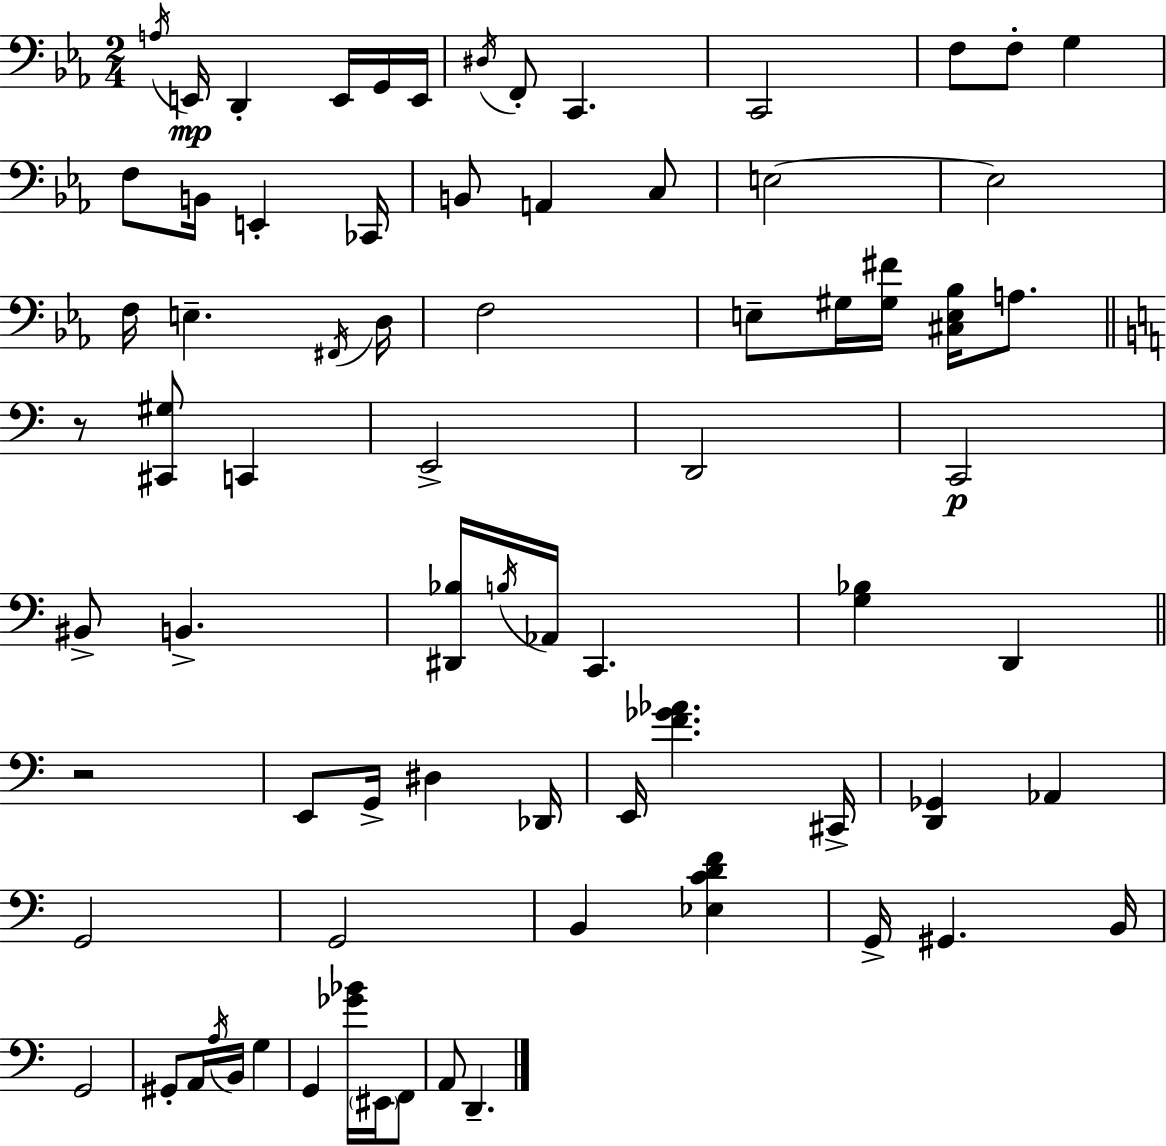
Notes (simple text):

{A3/s} E2/s D2/q E2/s G2/s E2/s {D#3/s} F2/e C2/q. C2/h F3/e F3/e G3/q F3/e B2/s E2/q Cb2/s B2/e A2/q C3/e E3/h E3/h F3/s E3/q. {F#2/s} D3/s F3/h E3/e G#3/s [G#3,F#4]/s [C#3,E3,Bb3]/s A3/e. R/e [C#2,G#3]/e C2/q E2/h D2/h C2/h B#2/e B2/q. [D#2,Bb3]/s {B3/s} Ab2/s C2/q. [G3,Bb3]/q D2/q R/h E2/e G2/s D#3/q Db2/s E2/s [F4,Gb4,Ab4]/q. C#2/s [D2,Gb2]/q Ab2/q G2/h G2/h B2/q [Eb3,C4,D4,F4]/q G2/s G#2/q. B2/s G2/h G#2/e A2/s {A3/s} B2/s G3/q G2/q [Gb4,Bb4]/s E#2/s F2/e A2/e D2/q.